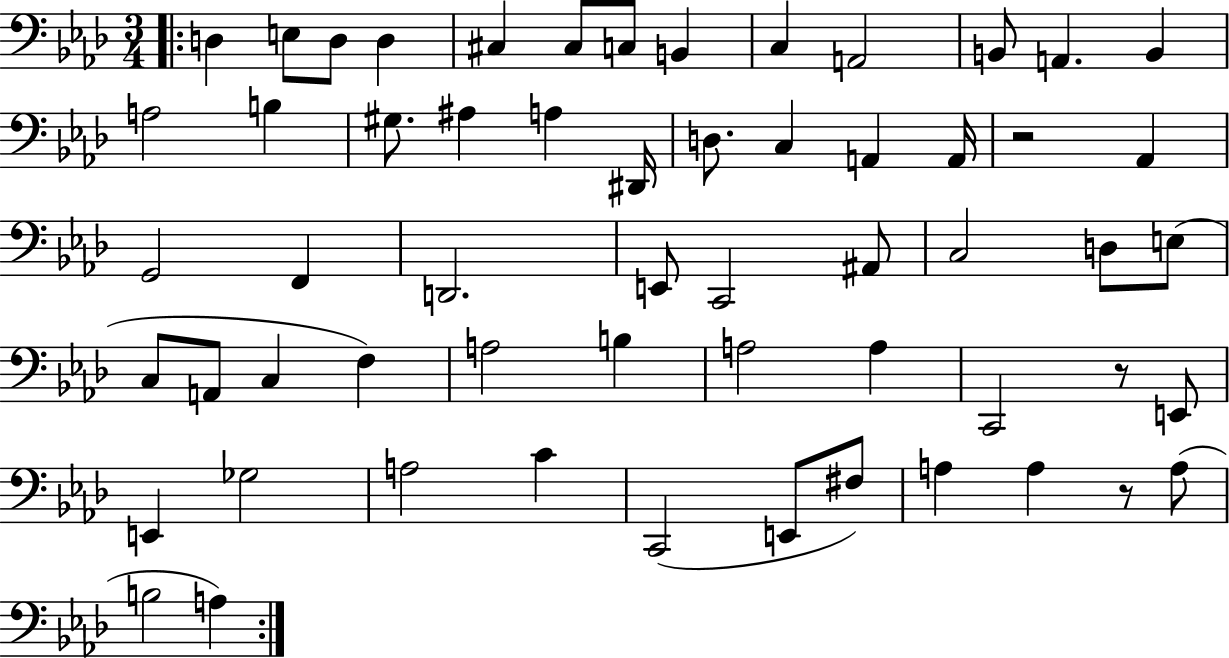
{
  \clef bass
  \numericTimeSignature
  \time 3/4
  \key aes \major
  \repeat volta 2 { \bar ".|:" d4 e8 d8 d4 | cis4 cis8 c8 b,4 | c4 a,2 | b,8 a,4. b,4 | \break a2 b4 | gis8. ais4 a4 dis,16 | d8. c4 a,4 a,16 | r2 aes,4 | \break g,2 f,4 | d,2. | e,8 c,2 ais,8 | c2 d8 e8( | \break c8 a,8 c4 f4) | a2 b4 | a2 a4 | c,2 r8 e,8 | \break e,4 ges2 | a2 c'4 | c,2( e,8 fis8) | a4 a4 r8 a8( | \break b2 a4) | }
}